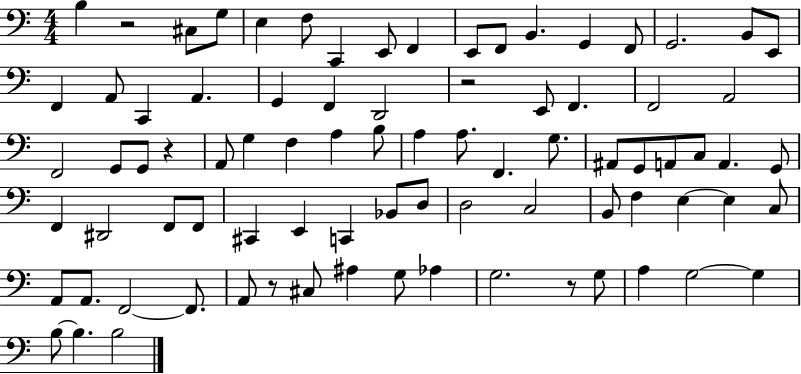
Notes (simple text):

B3/q R/h C#3/e G3/e E3/q F3/e C2/q E2/e F2/q E2/e F2/e B2/q. G2/q F2/e G2/h. B2/e E2/e F2/q A2/e C2/q A2/q. G2/q F2/q D2/h R/h E2/e F2/q. F2/h A2/h F2/h G2/e G2/e R/q A2/e G3/q F3/q A3/q B3/e A3/q A3/e. F2/q. G3/e. A#2/e G2/e A2/e C3/e A2/q. G2/e F2/q D#2/h F2/e F2/e C#2/q E2/q C2/q Bb2/e D3/e D3/h C3/h B2/e F3/q E3/q E3/q C3/e A2/e A2/e. F2/h F2/e. A2/e R/e C#3/e A#3/q G3/e Ab3/q G3/h. R/e G3/e A3/q G3/h G3/q B3/e B3/q. B3/h